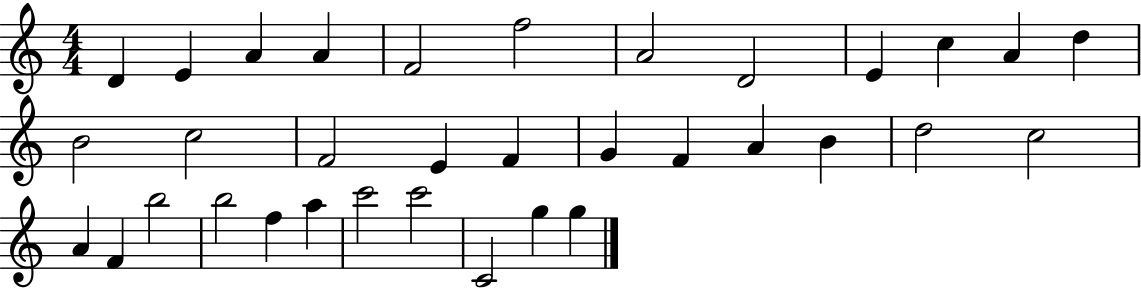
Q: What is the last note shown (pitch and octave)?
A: G5